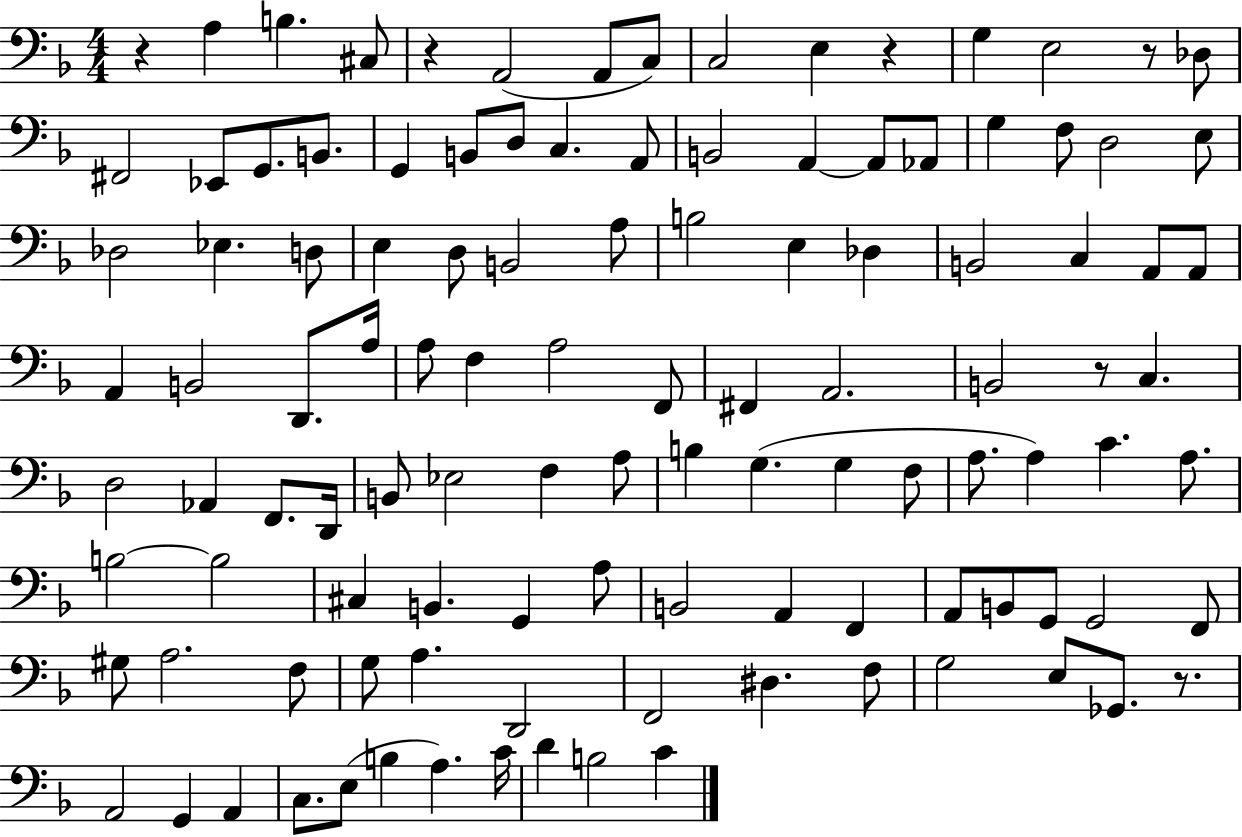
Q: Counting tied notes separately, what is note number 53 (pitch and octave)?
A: B2